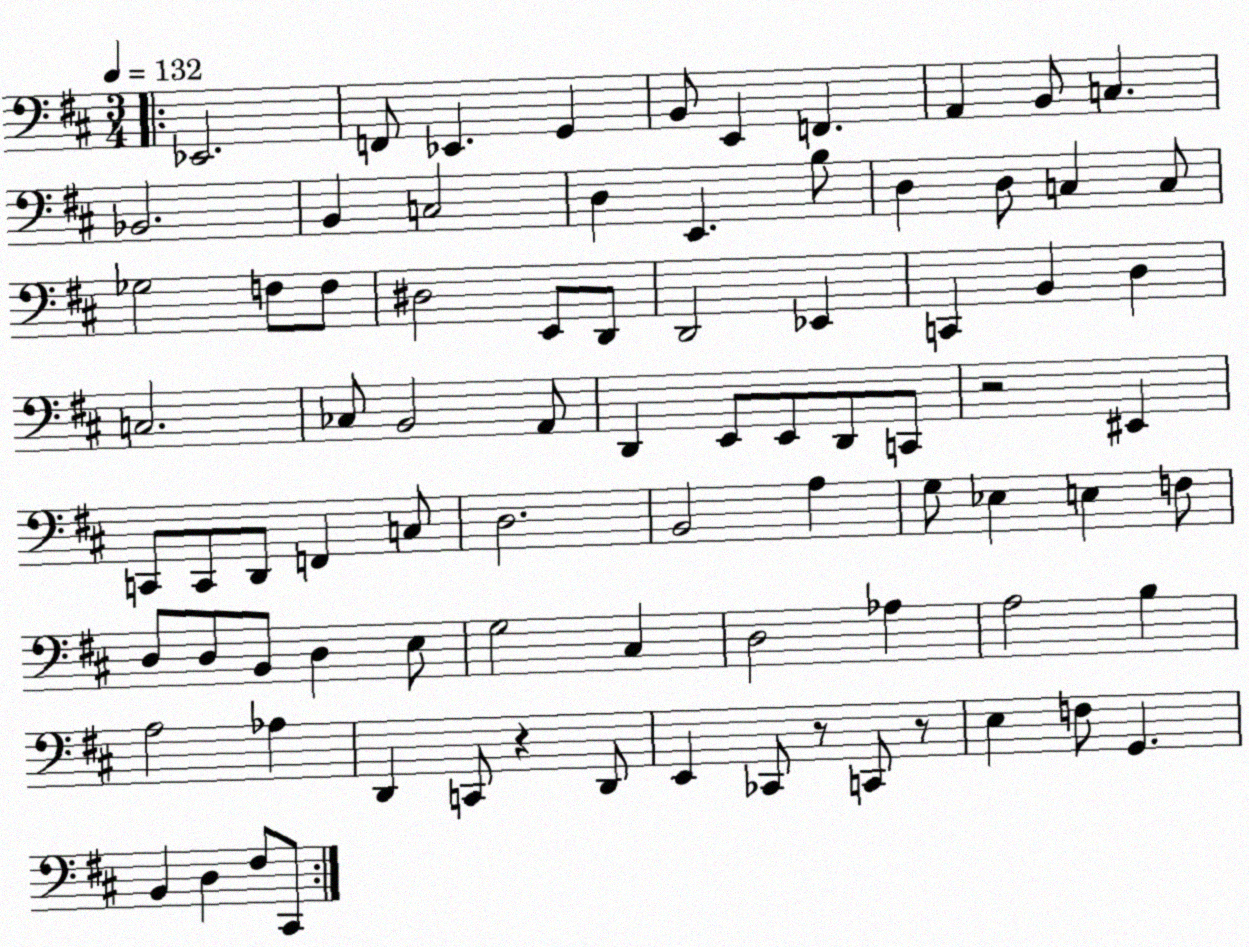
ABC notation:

X:1
T:
M:3/4
L:1/8
Q:1/4=132
K:D clef=bass
|: _E,,6 | =F,, _E,,3 G,,2 | B,, E,,2 =F,,3 | A,,2 B,, =C,3 |
_B,,6 | B,,2 =C,4 | D,2 E,,3 B, | D,2 D, =C,2 =C, |
_G,4 =F, =F, | ^D,4 E,, =D,, | D,,4 _E,,2 | =C,,2 B,,2 D,2 |
=C,6 | _C, B,,4 A,, | D,,2 E,, E,, D,, =C,, | z4 ^E,,2 |
=C,, =C,, D,, =F,,2 =C, | D,6 | B,,4 A,2 | G, _E,2 =E,2 =F, |
D, D, B,, D,2 E, | G,4 C,2 | D,4 _A,2 | A,4 B,2 |
A,4 _A,2 | D,,2 =C,, z2 D,, | E,,2 _C,, z =C,, z | E,2 =F, G,,3 |
B,,2 D,2 F, C,, :|